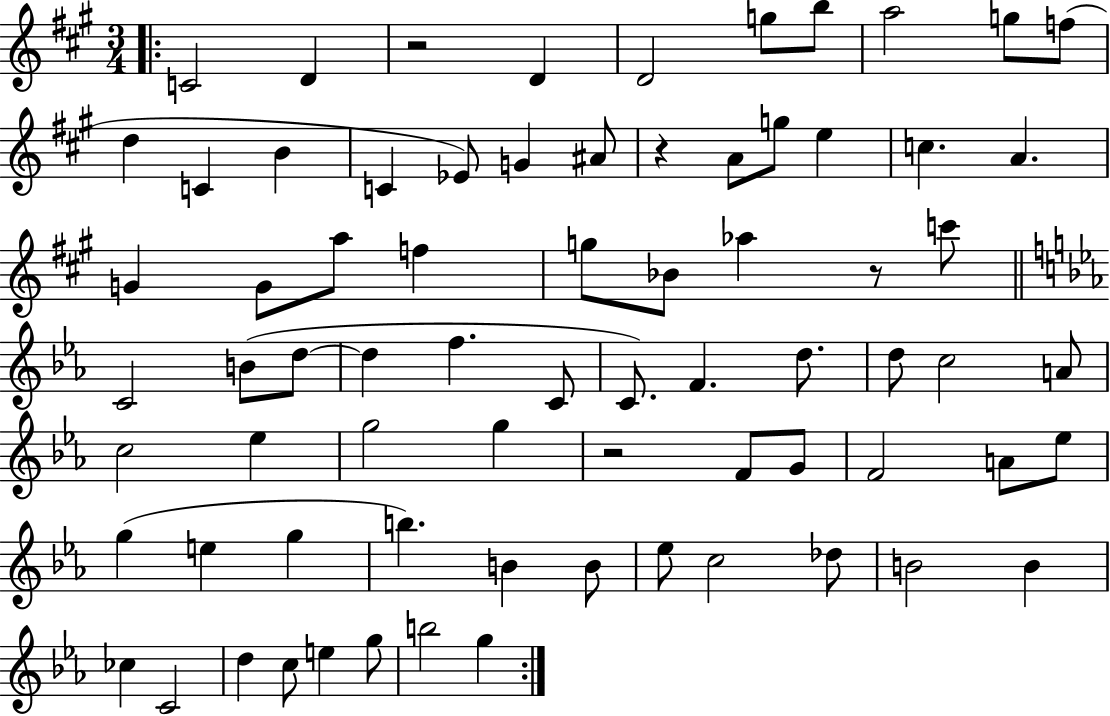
{
  \clef treble
  \numericTimeSignature
  \time 3/4
  \key a \major
  \repeat volta 2 { \bar ".|:" c'2 d'4 | r2 d'4 | d'2 g''8 b''8 | a''2 g''8 f''8( | \break d''4 c'4 b'4 | c'4 ees'8) g'4 ais'8 | r4 a'8 g''8 e''4 | c''4. a'4. | \break g'4 g'8 a''8 f''4 | g''8 bes'8 aes''4 r8 c'''8 | \bar "||" \break \key ees \major c'2 b'8( d''8~ | d''4 f''4. c'8 | c'8.) f'4. d''8. | d''8 c''2 a'8 | \break c''2 ees''4 | g''2 g''4 | r2 f'8 g'8 | f'2 a'8 ees''8 | \break g''4( e''4 g''4 | b''4.) b'4 b'8 | ees''8 c''2 des''8 | b'2 b'4 | \break ces''4 c'2 | d''4 c''8 e''4 g''8 | b''2 g''4 | }
}